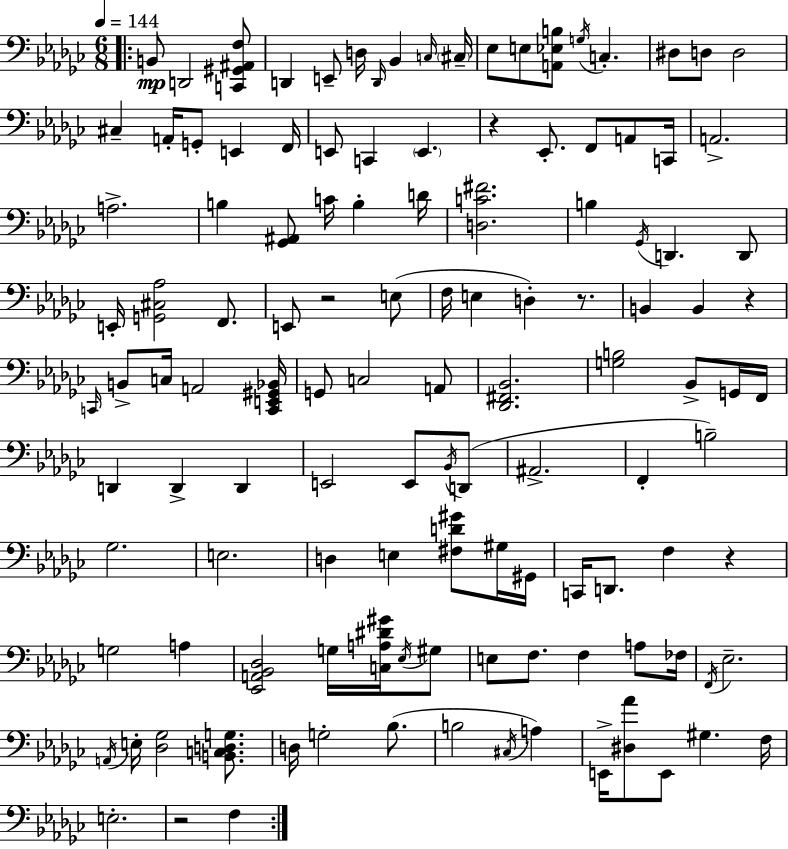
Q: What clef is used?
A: bass